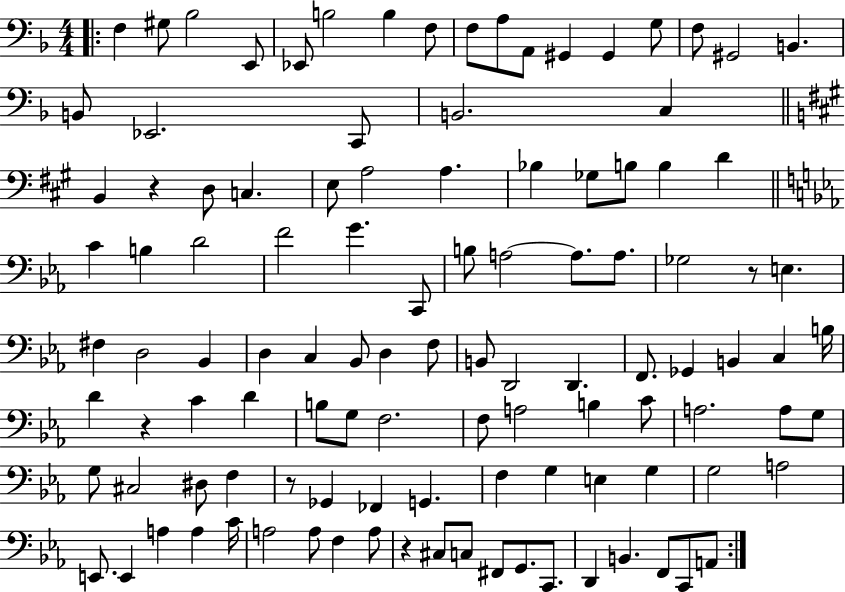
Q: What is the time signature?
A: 4/4